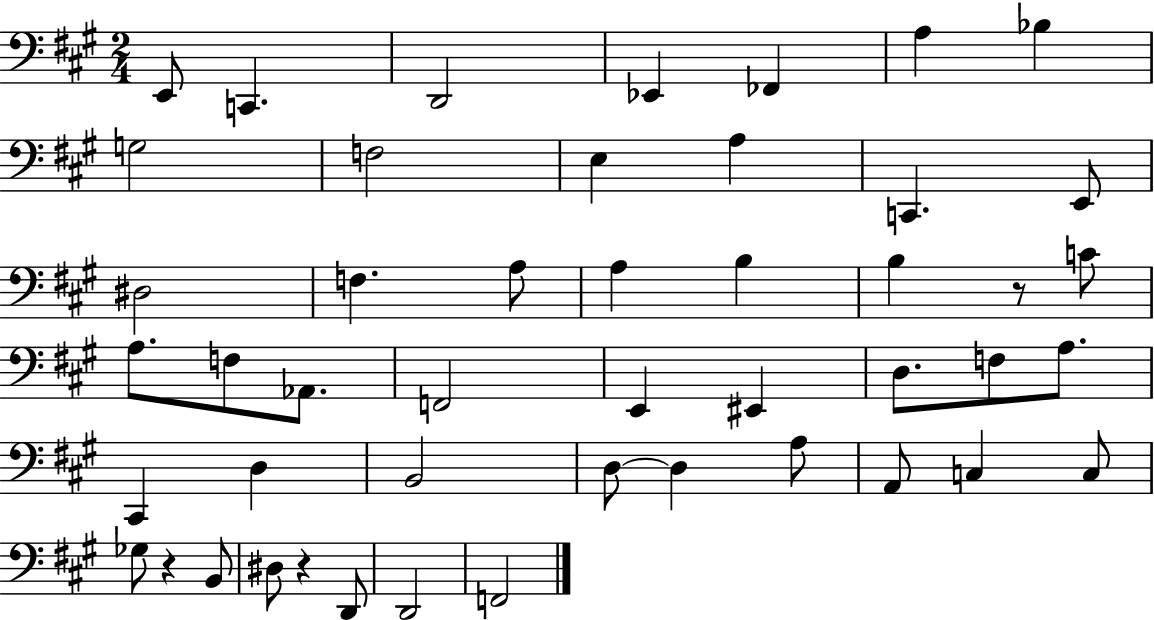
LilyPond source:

{
  \clef bass
  \numericTimeSignature
  \time 2/4
  \key a \major
  e,8 c,4. | d,2 | ees,4 fes,4 | a4 bes4 | \break g2 | f2 | e4 a4 | c,4. e,8 | \break dis2 | f4. a8 | a4 b4 | b4 r8 c'8 | \break a8. f8 aes,8. | f,2 | e,4 eis,4 | d8. f8 a8. | \break cis,4 d4 | b,2 | d8~ d4 a8 | a,8 c4 c8 | \break ges8 r4 b,8 | dis8 r4 d,8 | d,2 | f,2 | \break \bar "|."
}